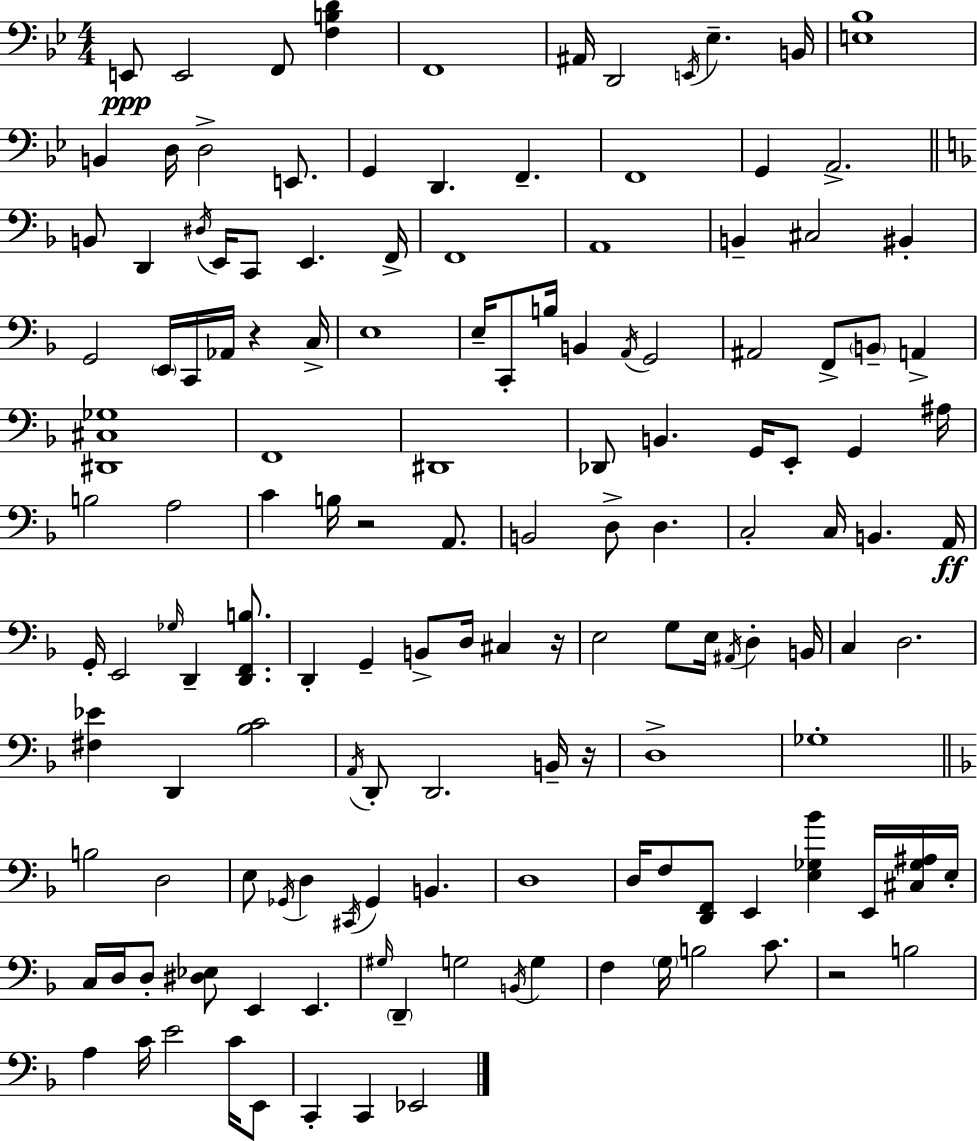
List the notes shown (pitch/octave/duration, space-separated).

E2/e E2/h F2/e [F3,B3,D4]/q F2/w A#2/s D2/h {E2/s} Eb3/q. B2/s [E3,Bb3]/w B2/q D3/s D3/h E2/e. G2/q D2/q. F2/q. F2/w G2/q A2/h. B2/e D2/q {D#3/s} E2/s C2/e E2/q. F2/s F2/w A2/w B2/q C#3/h B#2/q G2/h E2/s C2/s Ab2/s R/q C3/s E3/w E3/s C2/e B3/s B2/q {A2/s} G2/h A#2/h F2/e B2/e A2/q [D#2,C#3,Gb3]/w F2/w D#2/w Db2/e B2/q. G2/s E2/e G2/q A#3/s B3/h A3/h C4/q B3/s R/h A2/e. B2/h D3/e D3/q. C3/h C3/s B2/q. A2/s G2/s E2/h {Gb3/s} D2/q [D2,F2,B3]/e. D2/q G2/q B2/e D3/s C#3/q R/s E3/h G3/e E3/s {A#2/s} D3/q B2/s C3/q D3/h. [F#3,Eb4]/q D2/q [Bb3,C4]/h {A2/s} D2/e D2/h. B2/s R/s D3/w Gb3/w B3/h D3/h E3/e {Gb2/s} D3/q {C#2/s} Gb2/q B2/q. D3/w D3/s F3/e [D2,F2]/e E2/q [E3,Gb3,Bb4]/q E2/s [C#3,Gb3,A#3]/s E3/s C3/s D3/s D3/e [D#3,Eb3]/e E2/q E2/q. {G#3/s} D2/q G3/h {B2/s} G3/q F3/q G3/s B3/h C4/e. R/h B3/h A3/q C4/s E4/h C4/s E2/e C2/q C2/q Eb2/h